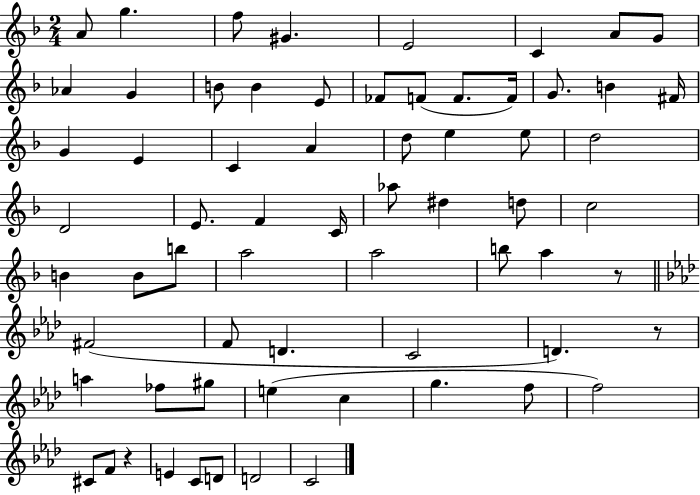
A4/e G5/q. F5/e G#4/q. E4/h C4/q A4/e G4/e Ab4/q G4/q B4/e B4/q E4/e Fb4/e F4/e F4/e. F4/s G4/e. B4/q F#4/s G4/q E4/q C4/q A4/q D5/e E5/q E5/e D5/h D4/h E4/e. F4/q C4/s Ab5/e D#5/q D5/e C5/h B4/q B4/e B5/e A5/h A5/h B5/e A5/q R/e F#4/h F4/e D4/q. C4/h D4/q. R/e A5/q Fb5/e G#5/e E5/q C5/q G5/q. F5/e F5/h C#4/e F4/e R/q E4/q C4/e D4/e D4/h C4/h